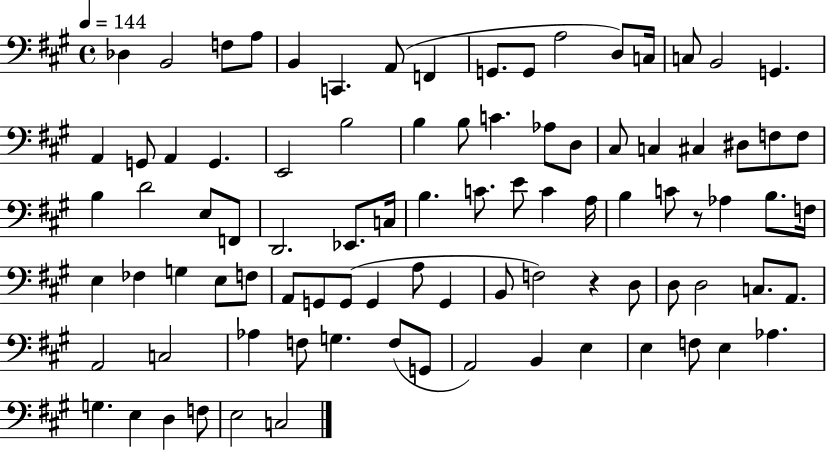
Db3/q B2/h F3/e A3/e B2/q C2/q. A2/e F2/q G2/e. G2/e A3/h D3/e C3/s C3/e B2/h G2/q. A2/q G2/e A2/q G2/q. E2/h B3/h B3/q B3/e C4/q. Ab3/e D3/e C#3/e C3/q C#3/q D#3/e F3/e F3/e B3/q D4/h E3/e F2/e D2/h. Eb2/e. C3/s B3/q. C4/e. E4/e C4/q A3/s B3/q C4/e R/e Ab3/q B3/e. F3/s E3/q Fb3/q G3/q E3/e F3/e A2/e G2/e G2/e G2/q A3/e G2/q B2/e F3/h R/q D3/e D3/e D3/h C3/e. A2/e. A2/h C3/h Ab3/q F3/e G3/q. F3/e G2/e A2/h B2/q E3/q E3/q F3/e E3/q Ab3/q. G3/q. E3/q D3/q F3/e E3/h C3/h